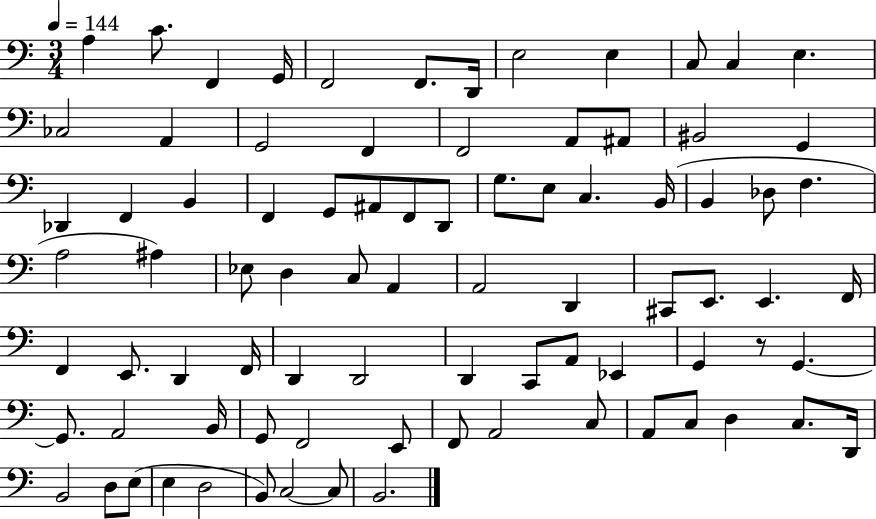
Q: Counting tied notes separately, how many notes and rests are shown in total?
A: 84